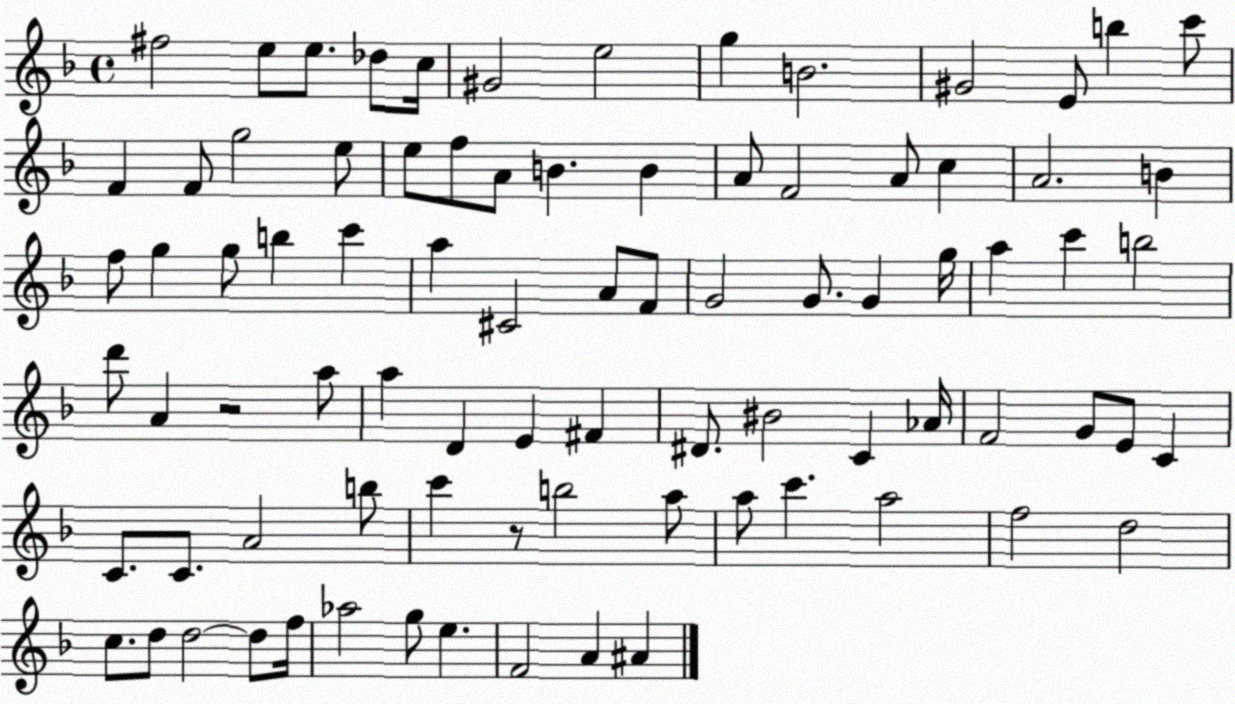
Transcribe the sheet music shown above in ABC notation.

X:1
T:
M:C
L:1/8
K:F
^f4 e e3/2 _d c/2 | ^G4 e4 | g2 =B6 | ^G4 E =b2 c' |
F2 F g4 e | e f A =B3 =B2 | A F4 A c2 | A6 =B2 |
f g2 g =b2 c'2 | a2 ^C4 A F | G4 G3/2 G2 g/2 | a2 c'2 =b4 |
d' A2 z4 a | a2 D2 E2 ^F2 | ^D3/2 ^B4 C2 _A/2 | F4 G E C2 |
C3/2 C3/2 A4 =b | c'2 z =b4 a | a c'3 a4 | f4 d4 |
c3/2 d d4- d f/2 | _a4 g e3 | F4 A2 ^A2 |]